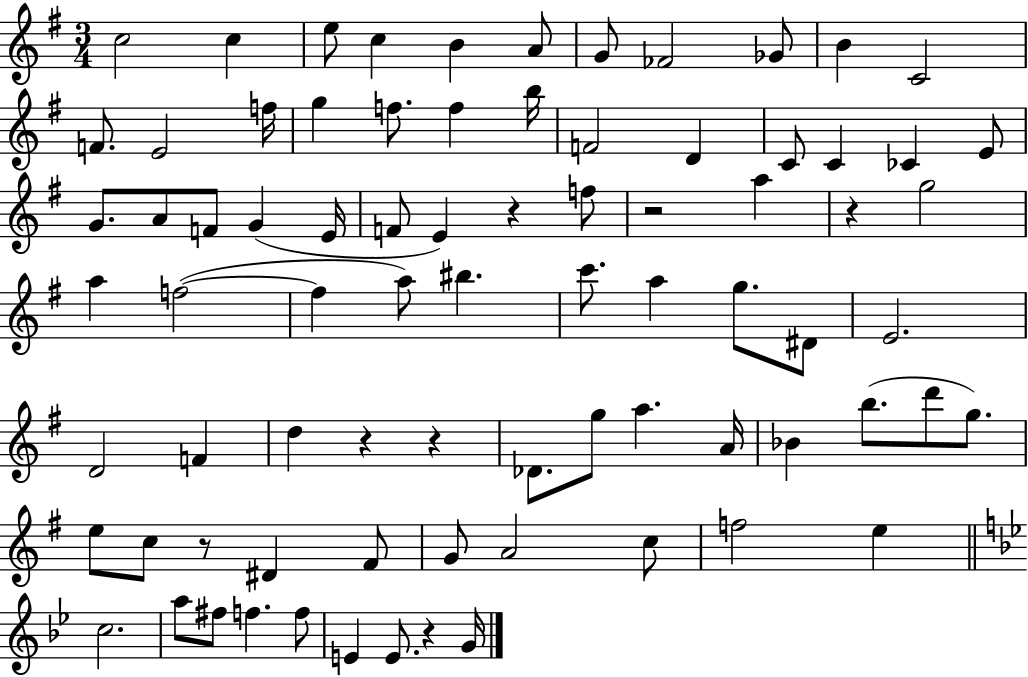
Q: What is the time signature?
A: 3/4